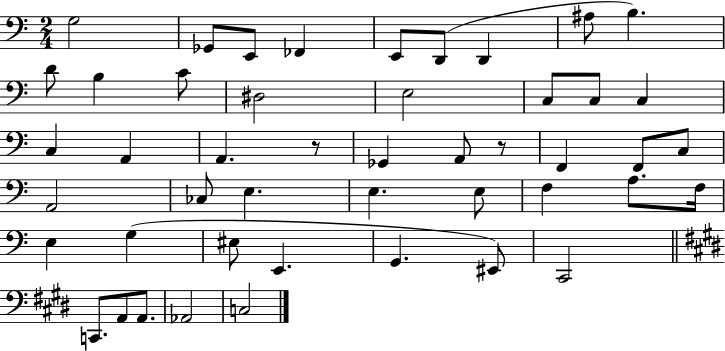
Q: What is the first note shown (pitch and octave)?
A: G3